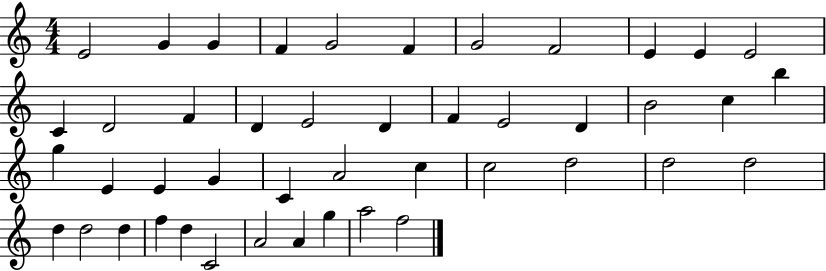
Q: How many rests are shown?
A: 0